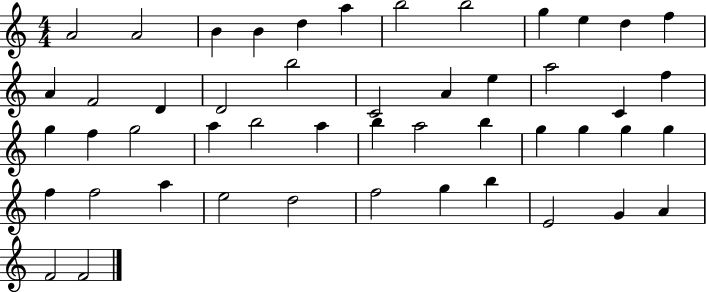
X:1
T:
M:4/4
L:1/8
K:C
A4 A4 | B2 B2 d2 a2 | b4 b4 | g2 e2 d2 f2 |
A2 F4 D2 | D4 b4 | C4 A2 e2 | a4 C2 f2 |
g2 f2 g4 | a2 b4 a2 | b2 a4 b2 | g2 g2 g2 g2 |
f2 f4 a2 | e4 d4 | f4 g2 b2 | E4 G2 A2 |
F4 F4 |]